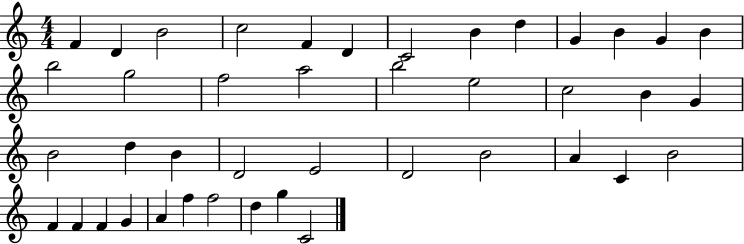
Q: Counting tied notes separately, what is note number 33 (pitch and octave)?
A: F4